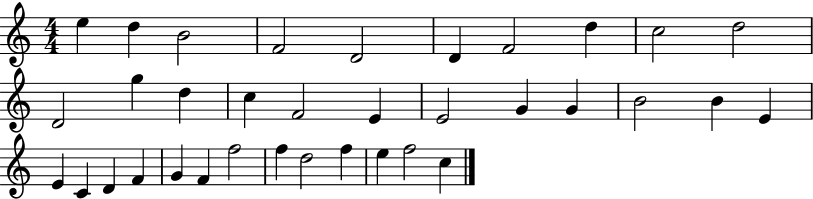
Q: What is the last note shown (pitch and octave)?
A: C5